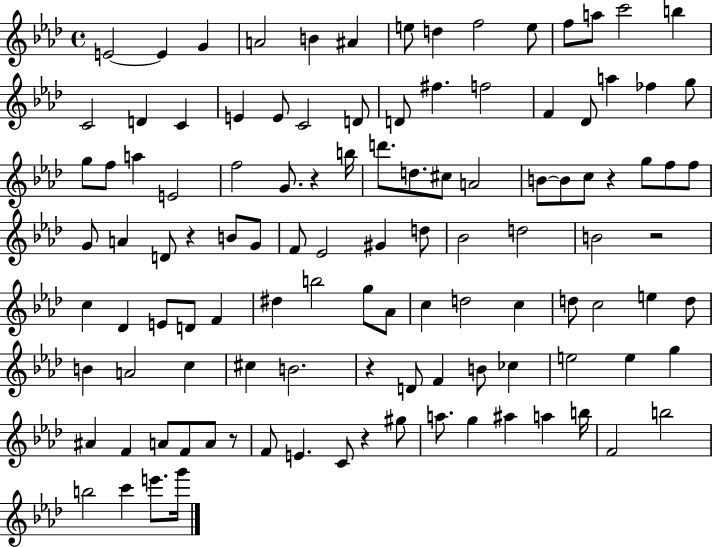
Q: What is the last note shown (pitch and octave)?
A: G6